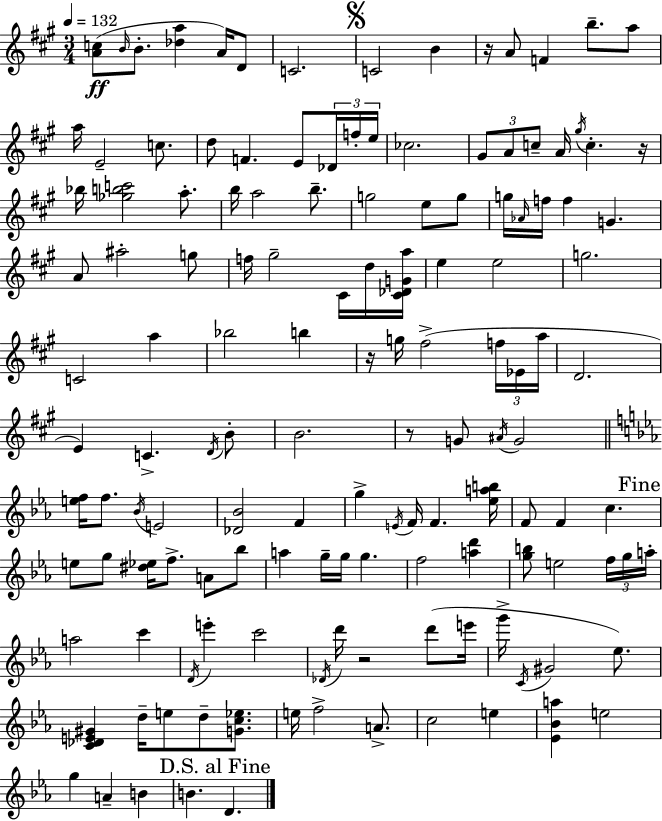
{
  \clef treble
  \numericTimeSignature
  \time 3/4
  \key a \major
  \tempo 4 = 132
  <a' c''>8(\ff \grace { b'16 } b'8.-. <des'' a''>4 a'16) d'8 | c'2. | \mark \markup { \musicglyph "scripts.segno" } c'2 b'4 | r16 a'8 f'4 b''8.-- a''8 | \break a''16 e'2-- c''8. | d''8 f'4. e'8 \tuplet 3/2 { des'16 f''16-. e''16 } | ces''2. | \tuplet 3/2 { gis'8 a'8 c''8-- } a'16 \acciaccatura { gis''16 } c''4.-. r16 | \break bes''16 <ges'' b'' c'''>2 a''8.-. | b''16 a''2 b''8.-- | g''2 e''8 g''8 | g''16 \grace { aes'16 } f''16 f''4 g'4. | \break a'8 ais''2-. g''8 | f''16 gis''2-- cis'16 d''16 <cis' des' g' a''>16 | e''4 e''2 | g''2. | \break c'2 a''4 | bes''2 b''4 | r16 g''16 fis''2->( \tuplet 3/2 { f''16 ees'16 a''16 } | d'2. | \break e'4) c'4.-> \acciaccatura { d'16 } b'8-. | b'2. | r8 g'8 \acciaccatura { ais'16 } g'2 | \bar "||" \break \key ees \major <e'' f''>16 f''8. \acciaccatura { bes'16 } e'2 | <des' bes'>2 f'4 | g''4-> \acciaccatura { e'16 } f'16 f'4. <ees'' a'' b''>16 | f'8 f'4 c''4. | \break \once \override Score.RehearsalMark.break-visibility = #begin-of-line-invisible \once \override Score.RehearsalMark.self-alignment-X = #RIGHT \mark "Fine" e''8 g''8 <dis'' ees''>16 f''8.-> a'8 bes''8 | a''4 g''16-- g''16 g''4. | f''2 <a'' d'''>4 | <g'' b''>8 e''2 \tuplet 3/2 { f''16 g''16 a''16-. } | \break a''2 c'''4 | \acciaccatura { d'16 } e'''4-. c'''2 | \acciaccatura { des'16 } d'''16 r2 d'''8( e'''16 | g'''16-> \acciaccatura { c'16 } gis'2 ees''8.) | \break <c' des' e' gis'>4 d''16-- e''8 d''8-- <g' c'' ees''>8. | e''16 f''2-> a'8.-> | c''2 e''4 | <ees' bes' a''>4 e''2 | \break g''4 a'4-- b'4 | b'4. d'4. | \once \override Score.RehearsalMark.break-visibility = #begin-of-line-invisible \once \override Score.RehearsalMark.self-alignment-X = #RIGHT \mark "D.S. al Fine" \bar "|."
}